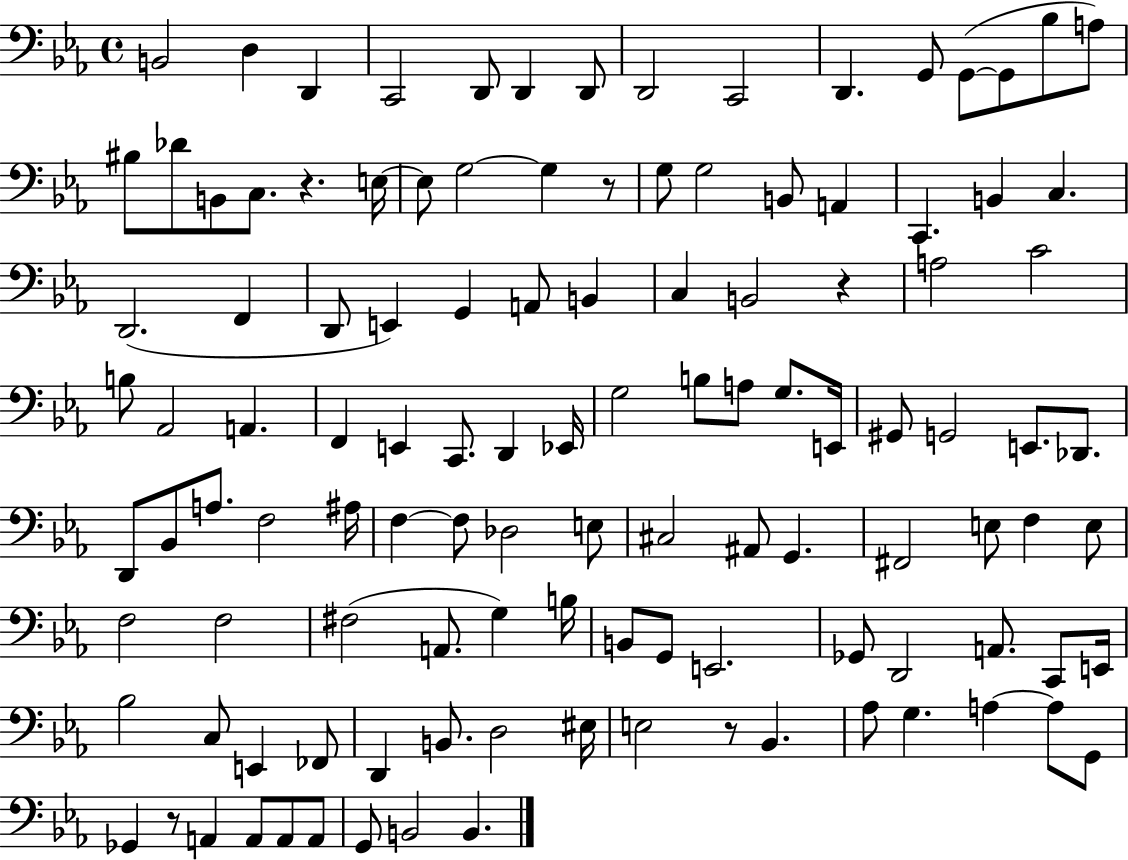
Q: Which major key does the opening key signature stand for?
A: Eb major